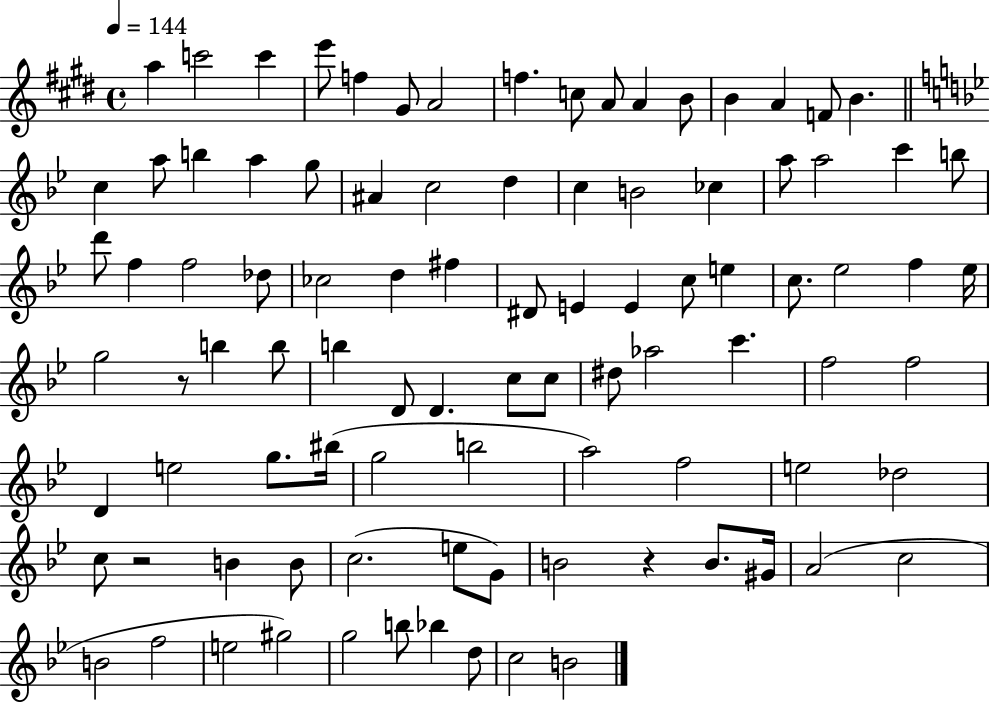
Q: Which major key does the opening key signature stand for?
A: E major